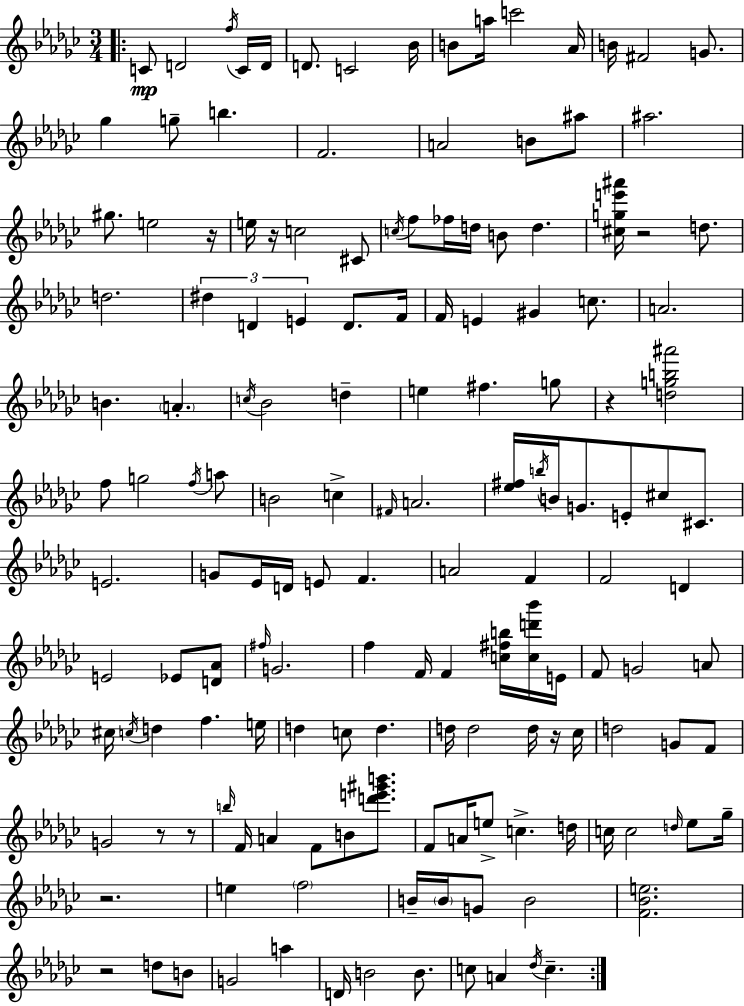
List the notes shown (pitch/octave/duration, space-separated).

C4/e D4/h {F5/s} C4/s D4/s D4/e. C4/h Bb4/s B4/e A5/s C6/h Ab4/s B4/s F#4/h G4/e. Gb5/q G5/e B5/q. F4/h. A4/h B4/e A#5/e A#5/h. G#5/e. E5/h R/s E5/s R/s C5/h C#4/e {C5/s} F5/e Fb5/s D5/s B4/e D5/q. [C#5,G5,E6,A#6]/s R/h D5/e. D5/h. 3(D#5/q D4/q E4/q) D4/e. F4/s F4/s E4/q G#4/q C5/e. A4/h. B4/q. A4/q. {C5/s} Bb4/h D5/q E5/q F#5/q. G5/e R/q [D5,G5,B5,A#6]/h F5/e G5/h {F5/s} A5/e B4/h C5/q {F#4/s} A4/h. [Eb5,F#5]/s {B5/s} B4/s G4/e. E4/e C#5/e C#4/e. E4/h. G4/e Eb4/s D4/s E4/e F4/q. A4/h F4/q F4/h D4/q E4/h Eb4/e [D4,Ab4]/e {F#5/s} G4/h. F5/q F4/s F4/q [C5,F#5,B5]/s [C5,D6,Bb6]/s E4/s F4/e G4/h A4/e C#5/s {C5/s} D5/q F5/q. E5/s D5/q C5/e D5/q. D5/s D5/h D5/s R/s Cb5/s D5/h G4/e F4/e G4/h R/e R/e {B5/s} F4/s A4/q F4/e B4/e [D6,E6,G#6,B6]/e. F4/e A4/s E5/e C5/q. D5/s C5/s C5/h {D5/s} Eb5/e Gb5/s R/h. E5/q F5/h B4/s B4/s G4/e B4/h [F4,Bb4,E5]/h. R/h D5/e B4/e G4/h A5/q D4/s B4/h B4/e. C5/e A4/q {Db5/s} C5/q.